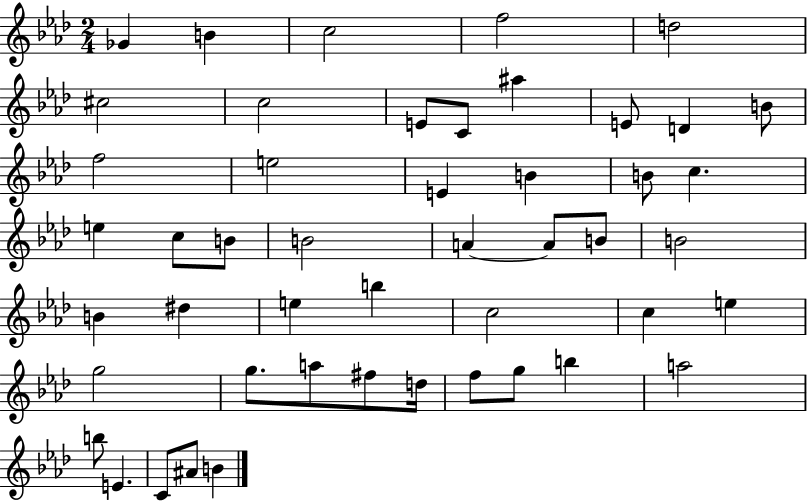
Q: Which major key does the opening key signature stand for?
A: Ab major